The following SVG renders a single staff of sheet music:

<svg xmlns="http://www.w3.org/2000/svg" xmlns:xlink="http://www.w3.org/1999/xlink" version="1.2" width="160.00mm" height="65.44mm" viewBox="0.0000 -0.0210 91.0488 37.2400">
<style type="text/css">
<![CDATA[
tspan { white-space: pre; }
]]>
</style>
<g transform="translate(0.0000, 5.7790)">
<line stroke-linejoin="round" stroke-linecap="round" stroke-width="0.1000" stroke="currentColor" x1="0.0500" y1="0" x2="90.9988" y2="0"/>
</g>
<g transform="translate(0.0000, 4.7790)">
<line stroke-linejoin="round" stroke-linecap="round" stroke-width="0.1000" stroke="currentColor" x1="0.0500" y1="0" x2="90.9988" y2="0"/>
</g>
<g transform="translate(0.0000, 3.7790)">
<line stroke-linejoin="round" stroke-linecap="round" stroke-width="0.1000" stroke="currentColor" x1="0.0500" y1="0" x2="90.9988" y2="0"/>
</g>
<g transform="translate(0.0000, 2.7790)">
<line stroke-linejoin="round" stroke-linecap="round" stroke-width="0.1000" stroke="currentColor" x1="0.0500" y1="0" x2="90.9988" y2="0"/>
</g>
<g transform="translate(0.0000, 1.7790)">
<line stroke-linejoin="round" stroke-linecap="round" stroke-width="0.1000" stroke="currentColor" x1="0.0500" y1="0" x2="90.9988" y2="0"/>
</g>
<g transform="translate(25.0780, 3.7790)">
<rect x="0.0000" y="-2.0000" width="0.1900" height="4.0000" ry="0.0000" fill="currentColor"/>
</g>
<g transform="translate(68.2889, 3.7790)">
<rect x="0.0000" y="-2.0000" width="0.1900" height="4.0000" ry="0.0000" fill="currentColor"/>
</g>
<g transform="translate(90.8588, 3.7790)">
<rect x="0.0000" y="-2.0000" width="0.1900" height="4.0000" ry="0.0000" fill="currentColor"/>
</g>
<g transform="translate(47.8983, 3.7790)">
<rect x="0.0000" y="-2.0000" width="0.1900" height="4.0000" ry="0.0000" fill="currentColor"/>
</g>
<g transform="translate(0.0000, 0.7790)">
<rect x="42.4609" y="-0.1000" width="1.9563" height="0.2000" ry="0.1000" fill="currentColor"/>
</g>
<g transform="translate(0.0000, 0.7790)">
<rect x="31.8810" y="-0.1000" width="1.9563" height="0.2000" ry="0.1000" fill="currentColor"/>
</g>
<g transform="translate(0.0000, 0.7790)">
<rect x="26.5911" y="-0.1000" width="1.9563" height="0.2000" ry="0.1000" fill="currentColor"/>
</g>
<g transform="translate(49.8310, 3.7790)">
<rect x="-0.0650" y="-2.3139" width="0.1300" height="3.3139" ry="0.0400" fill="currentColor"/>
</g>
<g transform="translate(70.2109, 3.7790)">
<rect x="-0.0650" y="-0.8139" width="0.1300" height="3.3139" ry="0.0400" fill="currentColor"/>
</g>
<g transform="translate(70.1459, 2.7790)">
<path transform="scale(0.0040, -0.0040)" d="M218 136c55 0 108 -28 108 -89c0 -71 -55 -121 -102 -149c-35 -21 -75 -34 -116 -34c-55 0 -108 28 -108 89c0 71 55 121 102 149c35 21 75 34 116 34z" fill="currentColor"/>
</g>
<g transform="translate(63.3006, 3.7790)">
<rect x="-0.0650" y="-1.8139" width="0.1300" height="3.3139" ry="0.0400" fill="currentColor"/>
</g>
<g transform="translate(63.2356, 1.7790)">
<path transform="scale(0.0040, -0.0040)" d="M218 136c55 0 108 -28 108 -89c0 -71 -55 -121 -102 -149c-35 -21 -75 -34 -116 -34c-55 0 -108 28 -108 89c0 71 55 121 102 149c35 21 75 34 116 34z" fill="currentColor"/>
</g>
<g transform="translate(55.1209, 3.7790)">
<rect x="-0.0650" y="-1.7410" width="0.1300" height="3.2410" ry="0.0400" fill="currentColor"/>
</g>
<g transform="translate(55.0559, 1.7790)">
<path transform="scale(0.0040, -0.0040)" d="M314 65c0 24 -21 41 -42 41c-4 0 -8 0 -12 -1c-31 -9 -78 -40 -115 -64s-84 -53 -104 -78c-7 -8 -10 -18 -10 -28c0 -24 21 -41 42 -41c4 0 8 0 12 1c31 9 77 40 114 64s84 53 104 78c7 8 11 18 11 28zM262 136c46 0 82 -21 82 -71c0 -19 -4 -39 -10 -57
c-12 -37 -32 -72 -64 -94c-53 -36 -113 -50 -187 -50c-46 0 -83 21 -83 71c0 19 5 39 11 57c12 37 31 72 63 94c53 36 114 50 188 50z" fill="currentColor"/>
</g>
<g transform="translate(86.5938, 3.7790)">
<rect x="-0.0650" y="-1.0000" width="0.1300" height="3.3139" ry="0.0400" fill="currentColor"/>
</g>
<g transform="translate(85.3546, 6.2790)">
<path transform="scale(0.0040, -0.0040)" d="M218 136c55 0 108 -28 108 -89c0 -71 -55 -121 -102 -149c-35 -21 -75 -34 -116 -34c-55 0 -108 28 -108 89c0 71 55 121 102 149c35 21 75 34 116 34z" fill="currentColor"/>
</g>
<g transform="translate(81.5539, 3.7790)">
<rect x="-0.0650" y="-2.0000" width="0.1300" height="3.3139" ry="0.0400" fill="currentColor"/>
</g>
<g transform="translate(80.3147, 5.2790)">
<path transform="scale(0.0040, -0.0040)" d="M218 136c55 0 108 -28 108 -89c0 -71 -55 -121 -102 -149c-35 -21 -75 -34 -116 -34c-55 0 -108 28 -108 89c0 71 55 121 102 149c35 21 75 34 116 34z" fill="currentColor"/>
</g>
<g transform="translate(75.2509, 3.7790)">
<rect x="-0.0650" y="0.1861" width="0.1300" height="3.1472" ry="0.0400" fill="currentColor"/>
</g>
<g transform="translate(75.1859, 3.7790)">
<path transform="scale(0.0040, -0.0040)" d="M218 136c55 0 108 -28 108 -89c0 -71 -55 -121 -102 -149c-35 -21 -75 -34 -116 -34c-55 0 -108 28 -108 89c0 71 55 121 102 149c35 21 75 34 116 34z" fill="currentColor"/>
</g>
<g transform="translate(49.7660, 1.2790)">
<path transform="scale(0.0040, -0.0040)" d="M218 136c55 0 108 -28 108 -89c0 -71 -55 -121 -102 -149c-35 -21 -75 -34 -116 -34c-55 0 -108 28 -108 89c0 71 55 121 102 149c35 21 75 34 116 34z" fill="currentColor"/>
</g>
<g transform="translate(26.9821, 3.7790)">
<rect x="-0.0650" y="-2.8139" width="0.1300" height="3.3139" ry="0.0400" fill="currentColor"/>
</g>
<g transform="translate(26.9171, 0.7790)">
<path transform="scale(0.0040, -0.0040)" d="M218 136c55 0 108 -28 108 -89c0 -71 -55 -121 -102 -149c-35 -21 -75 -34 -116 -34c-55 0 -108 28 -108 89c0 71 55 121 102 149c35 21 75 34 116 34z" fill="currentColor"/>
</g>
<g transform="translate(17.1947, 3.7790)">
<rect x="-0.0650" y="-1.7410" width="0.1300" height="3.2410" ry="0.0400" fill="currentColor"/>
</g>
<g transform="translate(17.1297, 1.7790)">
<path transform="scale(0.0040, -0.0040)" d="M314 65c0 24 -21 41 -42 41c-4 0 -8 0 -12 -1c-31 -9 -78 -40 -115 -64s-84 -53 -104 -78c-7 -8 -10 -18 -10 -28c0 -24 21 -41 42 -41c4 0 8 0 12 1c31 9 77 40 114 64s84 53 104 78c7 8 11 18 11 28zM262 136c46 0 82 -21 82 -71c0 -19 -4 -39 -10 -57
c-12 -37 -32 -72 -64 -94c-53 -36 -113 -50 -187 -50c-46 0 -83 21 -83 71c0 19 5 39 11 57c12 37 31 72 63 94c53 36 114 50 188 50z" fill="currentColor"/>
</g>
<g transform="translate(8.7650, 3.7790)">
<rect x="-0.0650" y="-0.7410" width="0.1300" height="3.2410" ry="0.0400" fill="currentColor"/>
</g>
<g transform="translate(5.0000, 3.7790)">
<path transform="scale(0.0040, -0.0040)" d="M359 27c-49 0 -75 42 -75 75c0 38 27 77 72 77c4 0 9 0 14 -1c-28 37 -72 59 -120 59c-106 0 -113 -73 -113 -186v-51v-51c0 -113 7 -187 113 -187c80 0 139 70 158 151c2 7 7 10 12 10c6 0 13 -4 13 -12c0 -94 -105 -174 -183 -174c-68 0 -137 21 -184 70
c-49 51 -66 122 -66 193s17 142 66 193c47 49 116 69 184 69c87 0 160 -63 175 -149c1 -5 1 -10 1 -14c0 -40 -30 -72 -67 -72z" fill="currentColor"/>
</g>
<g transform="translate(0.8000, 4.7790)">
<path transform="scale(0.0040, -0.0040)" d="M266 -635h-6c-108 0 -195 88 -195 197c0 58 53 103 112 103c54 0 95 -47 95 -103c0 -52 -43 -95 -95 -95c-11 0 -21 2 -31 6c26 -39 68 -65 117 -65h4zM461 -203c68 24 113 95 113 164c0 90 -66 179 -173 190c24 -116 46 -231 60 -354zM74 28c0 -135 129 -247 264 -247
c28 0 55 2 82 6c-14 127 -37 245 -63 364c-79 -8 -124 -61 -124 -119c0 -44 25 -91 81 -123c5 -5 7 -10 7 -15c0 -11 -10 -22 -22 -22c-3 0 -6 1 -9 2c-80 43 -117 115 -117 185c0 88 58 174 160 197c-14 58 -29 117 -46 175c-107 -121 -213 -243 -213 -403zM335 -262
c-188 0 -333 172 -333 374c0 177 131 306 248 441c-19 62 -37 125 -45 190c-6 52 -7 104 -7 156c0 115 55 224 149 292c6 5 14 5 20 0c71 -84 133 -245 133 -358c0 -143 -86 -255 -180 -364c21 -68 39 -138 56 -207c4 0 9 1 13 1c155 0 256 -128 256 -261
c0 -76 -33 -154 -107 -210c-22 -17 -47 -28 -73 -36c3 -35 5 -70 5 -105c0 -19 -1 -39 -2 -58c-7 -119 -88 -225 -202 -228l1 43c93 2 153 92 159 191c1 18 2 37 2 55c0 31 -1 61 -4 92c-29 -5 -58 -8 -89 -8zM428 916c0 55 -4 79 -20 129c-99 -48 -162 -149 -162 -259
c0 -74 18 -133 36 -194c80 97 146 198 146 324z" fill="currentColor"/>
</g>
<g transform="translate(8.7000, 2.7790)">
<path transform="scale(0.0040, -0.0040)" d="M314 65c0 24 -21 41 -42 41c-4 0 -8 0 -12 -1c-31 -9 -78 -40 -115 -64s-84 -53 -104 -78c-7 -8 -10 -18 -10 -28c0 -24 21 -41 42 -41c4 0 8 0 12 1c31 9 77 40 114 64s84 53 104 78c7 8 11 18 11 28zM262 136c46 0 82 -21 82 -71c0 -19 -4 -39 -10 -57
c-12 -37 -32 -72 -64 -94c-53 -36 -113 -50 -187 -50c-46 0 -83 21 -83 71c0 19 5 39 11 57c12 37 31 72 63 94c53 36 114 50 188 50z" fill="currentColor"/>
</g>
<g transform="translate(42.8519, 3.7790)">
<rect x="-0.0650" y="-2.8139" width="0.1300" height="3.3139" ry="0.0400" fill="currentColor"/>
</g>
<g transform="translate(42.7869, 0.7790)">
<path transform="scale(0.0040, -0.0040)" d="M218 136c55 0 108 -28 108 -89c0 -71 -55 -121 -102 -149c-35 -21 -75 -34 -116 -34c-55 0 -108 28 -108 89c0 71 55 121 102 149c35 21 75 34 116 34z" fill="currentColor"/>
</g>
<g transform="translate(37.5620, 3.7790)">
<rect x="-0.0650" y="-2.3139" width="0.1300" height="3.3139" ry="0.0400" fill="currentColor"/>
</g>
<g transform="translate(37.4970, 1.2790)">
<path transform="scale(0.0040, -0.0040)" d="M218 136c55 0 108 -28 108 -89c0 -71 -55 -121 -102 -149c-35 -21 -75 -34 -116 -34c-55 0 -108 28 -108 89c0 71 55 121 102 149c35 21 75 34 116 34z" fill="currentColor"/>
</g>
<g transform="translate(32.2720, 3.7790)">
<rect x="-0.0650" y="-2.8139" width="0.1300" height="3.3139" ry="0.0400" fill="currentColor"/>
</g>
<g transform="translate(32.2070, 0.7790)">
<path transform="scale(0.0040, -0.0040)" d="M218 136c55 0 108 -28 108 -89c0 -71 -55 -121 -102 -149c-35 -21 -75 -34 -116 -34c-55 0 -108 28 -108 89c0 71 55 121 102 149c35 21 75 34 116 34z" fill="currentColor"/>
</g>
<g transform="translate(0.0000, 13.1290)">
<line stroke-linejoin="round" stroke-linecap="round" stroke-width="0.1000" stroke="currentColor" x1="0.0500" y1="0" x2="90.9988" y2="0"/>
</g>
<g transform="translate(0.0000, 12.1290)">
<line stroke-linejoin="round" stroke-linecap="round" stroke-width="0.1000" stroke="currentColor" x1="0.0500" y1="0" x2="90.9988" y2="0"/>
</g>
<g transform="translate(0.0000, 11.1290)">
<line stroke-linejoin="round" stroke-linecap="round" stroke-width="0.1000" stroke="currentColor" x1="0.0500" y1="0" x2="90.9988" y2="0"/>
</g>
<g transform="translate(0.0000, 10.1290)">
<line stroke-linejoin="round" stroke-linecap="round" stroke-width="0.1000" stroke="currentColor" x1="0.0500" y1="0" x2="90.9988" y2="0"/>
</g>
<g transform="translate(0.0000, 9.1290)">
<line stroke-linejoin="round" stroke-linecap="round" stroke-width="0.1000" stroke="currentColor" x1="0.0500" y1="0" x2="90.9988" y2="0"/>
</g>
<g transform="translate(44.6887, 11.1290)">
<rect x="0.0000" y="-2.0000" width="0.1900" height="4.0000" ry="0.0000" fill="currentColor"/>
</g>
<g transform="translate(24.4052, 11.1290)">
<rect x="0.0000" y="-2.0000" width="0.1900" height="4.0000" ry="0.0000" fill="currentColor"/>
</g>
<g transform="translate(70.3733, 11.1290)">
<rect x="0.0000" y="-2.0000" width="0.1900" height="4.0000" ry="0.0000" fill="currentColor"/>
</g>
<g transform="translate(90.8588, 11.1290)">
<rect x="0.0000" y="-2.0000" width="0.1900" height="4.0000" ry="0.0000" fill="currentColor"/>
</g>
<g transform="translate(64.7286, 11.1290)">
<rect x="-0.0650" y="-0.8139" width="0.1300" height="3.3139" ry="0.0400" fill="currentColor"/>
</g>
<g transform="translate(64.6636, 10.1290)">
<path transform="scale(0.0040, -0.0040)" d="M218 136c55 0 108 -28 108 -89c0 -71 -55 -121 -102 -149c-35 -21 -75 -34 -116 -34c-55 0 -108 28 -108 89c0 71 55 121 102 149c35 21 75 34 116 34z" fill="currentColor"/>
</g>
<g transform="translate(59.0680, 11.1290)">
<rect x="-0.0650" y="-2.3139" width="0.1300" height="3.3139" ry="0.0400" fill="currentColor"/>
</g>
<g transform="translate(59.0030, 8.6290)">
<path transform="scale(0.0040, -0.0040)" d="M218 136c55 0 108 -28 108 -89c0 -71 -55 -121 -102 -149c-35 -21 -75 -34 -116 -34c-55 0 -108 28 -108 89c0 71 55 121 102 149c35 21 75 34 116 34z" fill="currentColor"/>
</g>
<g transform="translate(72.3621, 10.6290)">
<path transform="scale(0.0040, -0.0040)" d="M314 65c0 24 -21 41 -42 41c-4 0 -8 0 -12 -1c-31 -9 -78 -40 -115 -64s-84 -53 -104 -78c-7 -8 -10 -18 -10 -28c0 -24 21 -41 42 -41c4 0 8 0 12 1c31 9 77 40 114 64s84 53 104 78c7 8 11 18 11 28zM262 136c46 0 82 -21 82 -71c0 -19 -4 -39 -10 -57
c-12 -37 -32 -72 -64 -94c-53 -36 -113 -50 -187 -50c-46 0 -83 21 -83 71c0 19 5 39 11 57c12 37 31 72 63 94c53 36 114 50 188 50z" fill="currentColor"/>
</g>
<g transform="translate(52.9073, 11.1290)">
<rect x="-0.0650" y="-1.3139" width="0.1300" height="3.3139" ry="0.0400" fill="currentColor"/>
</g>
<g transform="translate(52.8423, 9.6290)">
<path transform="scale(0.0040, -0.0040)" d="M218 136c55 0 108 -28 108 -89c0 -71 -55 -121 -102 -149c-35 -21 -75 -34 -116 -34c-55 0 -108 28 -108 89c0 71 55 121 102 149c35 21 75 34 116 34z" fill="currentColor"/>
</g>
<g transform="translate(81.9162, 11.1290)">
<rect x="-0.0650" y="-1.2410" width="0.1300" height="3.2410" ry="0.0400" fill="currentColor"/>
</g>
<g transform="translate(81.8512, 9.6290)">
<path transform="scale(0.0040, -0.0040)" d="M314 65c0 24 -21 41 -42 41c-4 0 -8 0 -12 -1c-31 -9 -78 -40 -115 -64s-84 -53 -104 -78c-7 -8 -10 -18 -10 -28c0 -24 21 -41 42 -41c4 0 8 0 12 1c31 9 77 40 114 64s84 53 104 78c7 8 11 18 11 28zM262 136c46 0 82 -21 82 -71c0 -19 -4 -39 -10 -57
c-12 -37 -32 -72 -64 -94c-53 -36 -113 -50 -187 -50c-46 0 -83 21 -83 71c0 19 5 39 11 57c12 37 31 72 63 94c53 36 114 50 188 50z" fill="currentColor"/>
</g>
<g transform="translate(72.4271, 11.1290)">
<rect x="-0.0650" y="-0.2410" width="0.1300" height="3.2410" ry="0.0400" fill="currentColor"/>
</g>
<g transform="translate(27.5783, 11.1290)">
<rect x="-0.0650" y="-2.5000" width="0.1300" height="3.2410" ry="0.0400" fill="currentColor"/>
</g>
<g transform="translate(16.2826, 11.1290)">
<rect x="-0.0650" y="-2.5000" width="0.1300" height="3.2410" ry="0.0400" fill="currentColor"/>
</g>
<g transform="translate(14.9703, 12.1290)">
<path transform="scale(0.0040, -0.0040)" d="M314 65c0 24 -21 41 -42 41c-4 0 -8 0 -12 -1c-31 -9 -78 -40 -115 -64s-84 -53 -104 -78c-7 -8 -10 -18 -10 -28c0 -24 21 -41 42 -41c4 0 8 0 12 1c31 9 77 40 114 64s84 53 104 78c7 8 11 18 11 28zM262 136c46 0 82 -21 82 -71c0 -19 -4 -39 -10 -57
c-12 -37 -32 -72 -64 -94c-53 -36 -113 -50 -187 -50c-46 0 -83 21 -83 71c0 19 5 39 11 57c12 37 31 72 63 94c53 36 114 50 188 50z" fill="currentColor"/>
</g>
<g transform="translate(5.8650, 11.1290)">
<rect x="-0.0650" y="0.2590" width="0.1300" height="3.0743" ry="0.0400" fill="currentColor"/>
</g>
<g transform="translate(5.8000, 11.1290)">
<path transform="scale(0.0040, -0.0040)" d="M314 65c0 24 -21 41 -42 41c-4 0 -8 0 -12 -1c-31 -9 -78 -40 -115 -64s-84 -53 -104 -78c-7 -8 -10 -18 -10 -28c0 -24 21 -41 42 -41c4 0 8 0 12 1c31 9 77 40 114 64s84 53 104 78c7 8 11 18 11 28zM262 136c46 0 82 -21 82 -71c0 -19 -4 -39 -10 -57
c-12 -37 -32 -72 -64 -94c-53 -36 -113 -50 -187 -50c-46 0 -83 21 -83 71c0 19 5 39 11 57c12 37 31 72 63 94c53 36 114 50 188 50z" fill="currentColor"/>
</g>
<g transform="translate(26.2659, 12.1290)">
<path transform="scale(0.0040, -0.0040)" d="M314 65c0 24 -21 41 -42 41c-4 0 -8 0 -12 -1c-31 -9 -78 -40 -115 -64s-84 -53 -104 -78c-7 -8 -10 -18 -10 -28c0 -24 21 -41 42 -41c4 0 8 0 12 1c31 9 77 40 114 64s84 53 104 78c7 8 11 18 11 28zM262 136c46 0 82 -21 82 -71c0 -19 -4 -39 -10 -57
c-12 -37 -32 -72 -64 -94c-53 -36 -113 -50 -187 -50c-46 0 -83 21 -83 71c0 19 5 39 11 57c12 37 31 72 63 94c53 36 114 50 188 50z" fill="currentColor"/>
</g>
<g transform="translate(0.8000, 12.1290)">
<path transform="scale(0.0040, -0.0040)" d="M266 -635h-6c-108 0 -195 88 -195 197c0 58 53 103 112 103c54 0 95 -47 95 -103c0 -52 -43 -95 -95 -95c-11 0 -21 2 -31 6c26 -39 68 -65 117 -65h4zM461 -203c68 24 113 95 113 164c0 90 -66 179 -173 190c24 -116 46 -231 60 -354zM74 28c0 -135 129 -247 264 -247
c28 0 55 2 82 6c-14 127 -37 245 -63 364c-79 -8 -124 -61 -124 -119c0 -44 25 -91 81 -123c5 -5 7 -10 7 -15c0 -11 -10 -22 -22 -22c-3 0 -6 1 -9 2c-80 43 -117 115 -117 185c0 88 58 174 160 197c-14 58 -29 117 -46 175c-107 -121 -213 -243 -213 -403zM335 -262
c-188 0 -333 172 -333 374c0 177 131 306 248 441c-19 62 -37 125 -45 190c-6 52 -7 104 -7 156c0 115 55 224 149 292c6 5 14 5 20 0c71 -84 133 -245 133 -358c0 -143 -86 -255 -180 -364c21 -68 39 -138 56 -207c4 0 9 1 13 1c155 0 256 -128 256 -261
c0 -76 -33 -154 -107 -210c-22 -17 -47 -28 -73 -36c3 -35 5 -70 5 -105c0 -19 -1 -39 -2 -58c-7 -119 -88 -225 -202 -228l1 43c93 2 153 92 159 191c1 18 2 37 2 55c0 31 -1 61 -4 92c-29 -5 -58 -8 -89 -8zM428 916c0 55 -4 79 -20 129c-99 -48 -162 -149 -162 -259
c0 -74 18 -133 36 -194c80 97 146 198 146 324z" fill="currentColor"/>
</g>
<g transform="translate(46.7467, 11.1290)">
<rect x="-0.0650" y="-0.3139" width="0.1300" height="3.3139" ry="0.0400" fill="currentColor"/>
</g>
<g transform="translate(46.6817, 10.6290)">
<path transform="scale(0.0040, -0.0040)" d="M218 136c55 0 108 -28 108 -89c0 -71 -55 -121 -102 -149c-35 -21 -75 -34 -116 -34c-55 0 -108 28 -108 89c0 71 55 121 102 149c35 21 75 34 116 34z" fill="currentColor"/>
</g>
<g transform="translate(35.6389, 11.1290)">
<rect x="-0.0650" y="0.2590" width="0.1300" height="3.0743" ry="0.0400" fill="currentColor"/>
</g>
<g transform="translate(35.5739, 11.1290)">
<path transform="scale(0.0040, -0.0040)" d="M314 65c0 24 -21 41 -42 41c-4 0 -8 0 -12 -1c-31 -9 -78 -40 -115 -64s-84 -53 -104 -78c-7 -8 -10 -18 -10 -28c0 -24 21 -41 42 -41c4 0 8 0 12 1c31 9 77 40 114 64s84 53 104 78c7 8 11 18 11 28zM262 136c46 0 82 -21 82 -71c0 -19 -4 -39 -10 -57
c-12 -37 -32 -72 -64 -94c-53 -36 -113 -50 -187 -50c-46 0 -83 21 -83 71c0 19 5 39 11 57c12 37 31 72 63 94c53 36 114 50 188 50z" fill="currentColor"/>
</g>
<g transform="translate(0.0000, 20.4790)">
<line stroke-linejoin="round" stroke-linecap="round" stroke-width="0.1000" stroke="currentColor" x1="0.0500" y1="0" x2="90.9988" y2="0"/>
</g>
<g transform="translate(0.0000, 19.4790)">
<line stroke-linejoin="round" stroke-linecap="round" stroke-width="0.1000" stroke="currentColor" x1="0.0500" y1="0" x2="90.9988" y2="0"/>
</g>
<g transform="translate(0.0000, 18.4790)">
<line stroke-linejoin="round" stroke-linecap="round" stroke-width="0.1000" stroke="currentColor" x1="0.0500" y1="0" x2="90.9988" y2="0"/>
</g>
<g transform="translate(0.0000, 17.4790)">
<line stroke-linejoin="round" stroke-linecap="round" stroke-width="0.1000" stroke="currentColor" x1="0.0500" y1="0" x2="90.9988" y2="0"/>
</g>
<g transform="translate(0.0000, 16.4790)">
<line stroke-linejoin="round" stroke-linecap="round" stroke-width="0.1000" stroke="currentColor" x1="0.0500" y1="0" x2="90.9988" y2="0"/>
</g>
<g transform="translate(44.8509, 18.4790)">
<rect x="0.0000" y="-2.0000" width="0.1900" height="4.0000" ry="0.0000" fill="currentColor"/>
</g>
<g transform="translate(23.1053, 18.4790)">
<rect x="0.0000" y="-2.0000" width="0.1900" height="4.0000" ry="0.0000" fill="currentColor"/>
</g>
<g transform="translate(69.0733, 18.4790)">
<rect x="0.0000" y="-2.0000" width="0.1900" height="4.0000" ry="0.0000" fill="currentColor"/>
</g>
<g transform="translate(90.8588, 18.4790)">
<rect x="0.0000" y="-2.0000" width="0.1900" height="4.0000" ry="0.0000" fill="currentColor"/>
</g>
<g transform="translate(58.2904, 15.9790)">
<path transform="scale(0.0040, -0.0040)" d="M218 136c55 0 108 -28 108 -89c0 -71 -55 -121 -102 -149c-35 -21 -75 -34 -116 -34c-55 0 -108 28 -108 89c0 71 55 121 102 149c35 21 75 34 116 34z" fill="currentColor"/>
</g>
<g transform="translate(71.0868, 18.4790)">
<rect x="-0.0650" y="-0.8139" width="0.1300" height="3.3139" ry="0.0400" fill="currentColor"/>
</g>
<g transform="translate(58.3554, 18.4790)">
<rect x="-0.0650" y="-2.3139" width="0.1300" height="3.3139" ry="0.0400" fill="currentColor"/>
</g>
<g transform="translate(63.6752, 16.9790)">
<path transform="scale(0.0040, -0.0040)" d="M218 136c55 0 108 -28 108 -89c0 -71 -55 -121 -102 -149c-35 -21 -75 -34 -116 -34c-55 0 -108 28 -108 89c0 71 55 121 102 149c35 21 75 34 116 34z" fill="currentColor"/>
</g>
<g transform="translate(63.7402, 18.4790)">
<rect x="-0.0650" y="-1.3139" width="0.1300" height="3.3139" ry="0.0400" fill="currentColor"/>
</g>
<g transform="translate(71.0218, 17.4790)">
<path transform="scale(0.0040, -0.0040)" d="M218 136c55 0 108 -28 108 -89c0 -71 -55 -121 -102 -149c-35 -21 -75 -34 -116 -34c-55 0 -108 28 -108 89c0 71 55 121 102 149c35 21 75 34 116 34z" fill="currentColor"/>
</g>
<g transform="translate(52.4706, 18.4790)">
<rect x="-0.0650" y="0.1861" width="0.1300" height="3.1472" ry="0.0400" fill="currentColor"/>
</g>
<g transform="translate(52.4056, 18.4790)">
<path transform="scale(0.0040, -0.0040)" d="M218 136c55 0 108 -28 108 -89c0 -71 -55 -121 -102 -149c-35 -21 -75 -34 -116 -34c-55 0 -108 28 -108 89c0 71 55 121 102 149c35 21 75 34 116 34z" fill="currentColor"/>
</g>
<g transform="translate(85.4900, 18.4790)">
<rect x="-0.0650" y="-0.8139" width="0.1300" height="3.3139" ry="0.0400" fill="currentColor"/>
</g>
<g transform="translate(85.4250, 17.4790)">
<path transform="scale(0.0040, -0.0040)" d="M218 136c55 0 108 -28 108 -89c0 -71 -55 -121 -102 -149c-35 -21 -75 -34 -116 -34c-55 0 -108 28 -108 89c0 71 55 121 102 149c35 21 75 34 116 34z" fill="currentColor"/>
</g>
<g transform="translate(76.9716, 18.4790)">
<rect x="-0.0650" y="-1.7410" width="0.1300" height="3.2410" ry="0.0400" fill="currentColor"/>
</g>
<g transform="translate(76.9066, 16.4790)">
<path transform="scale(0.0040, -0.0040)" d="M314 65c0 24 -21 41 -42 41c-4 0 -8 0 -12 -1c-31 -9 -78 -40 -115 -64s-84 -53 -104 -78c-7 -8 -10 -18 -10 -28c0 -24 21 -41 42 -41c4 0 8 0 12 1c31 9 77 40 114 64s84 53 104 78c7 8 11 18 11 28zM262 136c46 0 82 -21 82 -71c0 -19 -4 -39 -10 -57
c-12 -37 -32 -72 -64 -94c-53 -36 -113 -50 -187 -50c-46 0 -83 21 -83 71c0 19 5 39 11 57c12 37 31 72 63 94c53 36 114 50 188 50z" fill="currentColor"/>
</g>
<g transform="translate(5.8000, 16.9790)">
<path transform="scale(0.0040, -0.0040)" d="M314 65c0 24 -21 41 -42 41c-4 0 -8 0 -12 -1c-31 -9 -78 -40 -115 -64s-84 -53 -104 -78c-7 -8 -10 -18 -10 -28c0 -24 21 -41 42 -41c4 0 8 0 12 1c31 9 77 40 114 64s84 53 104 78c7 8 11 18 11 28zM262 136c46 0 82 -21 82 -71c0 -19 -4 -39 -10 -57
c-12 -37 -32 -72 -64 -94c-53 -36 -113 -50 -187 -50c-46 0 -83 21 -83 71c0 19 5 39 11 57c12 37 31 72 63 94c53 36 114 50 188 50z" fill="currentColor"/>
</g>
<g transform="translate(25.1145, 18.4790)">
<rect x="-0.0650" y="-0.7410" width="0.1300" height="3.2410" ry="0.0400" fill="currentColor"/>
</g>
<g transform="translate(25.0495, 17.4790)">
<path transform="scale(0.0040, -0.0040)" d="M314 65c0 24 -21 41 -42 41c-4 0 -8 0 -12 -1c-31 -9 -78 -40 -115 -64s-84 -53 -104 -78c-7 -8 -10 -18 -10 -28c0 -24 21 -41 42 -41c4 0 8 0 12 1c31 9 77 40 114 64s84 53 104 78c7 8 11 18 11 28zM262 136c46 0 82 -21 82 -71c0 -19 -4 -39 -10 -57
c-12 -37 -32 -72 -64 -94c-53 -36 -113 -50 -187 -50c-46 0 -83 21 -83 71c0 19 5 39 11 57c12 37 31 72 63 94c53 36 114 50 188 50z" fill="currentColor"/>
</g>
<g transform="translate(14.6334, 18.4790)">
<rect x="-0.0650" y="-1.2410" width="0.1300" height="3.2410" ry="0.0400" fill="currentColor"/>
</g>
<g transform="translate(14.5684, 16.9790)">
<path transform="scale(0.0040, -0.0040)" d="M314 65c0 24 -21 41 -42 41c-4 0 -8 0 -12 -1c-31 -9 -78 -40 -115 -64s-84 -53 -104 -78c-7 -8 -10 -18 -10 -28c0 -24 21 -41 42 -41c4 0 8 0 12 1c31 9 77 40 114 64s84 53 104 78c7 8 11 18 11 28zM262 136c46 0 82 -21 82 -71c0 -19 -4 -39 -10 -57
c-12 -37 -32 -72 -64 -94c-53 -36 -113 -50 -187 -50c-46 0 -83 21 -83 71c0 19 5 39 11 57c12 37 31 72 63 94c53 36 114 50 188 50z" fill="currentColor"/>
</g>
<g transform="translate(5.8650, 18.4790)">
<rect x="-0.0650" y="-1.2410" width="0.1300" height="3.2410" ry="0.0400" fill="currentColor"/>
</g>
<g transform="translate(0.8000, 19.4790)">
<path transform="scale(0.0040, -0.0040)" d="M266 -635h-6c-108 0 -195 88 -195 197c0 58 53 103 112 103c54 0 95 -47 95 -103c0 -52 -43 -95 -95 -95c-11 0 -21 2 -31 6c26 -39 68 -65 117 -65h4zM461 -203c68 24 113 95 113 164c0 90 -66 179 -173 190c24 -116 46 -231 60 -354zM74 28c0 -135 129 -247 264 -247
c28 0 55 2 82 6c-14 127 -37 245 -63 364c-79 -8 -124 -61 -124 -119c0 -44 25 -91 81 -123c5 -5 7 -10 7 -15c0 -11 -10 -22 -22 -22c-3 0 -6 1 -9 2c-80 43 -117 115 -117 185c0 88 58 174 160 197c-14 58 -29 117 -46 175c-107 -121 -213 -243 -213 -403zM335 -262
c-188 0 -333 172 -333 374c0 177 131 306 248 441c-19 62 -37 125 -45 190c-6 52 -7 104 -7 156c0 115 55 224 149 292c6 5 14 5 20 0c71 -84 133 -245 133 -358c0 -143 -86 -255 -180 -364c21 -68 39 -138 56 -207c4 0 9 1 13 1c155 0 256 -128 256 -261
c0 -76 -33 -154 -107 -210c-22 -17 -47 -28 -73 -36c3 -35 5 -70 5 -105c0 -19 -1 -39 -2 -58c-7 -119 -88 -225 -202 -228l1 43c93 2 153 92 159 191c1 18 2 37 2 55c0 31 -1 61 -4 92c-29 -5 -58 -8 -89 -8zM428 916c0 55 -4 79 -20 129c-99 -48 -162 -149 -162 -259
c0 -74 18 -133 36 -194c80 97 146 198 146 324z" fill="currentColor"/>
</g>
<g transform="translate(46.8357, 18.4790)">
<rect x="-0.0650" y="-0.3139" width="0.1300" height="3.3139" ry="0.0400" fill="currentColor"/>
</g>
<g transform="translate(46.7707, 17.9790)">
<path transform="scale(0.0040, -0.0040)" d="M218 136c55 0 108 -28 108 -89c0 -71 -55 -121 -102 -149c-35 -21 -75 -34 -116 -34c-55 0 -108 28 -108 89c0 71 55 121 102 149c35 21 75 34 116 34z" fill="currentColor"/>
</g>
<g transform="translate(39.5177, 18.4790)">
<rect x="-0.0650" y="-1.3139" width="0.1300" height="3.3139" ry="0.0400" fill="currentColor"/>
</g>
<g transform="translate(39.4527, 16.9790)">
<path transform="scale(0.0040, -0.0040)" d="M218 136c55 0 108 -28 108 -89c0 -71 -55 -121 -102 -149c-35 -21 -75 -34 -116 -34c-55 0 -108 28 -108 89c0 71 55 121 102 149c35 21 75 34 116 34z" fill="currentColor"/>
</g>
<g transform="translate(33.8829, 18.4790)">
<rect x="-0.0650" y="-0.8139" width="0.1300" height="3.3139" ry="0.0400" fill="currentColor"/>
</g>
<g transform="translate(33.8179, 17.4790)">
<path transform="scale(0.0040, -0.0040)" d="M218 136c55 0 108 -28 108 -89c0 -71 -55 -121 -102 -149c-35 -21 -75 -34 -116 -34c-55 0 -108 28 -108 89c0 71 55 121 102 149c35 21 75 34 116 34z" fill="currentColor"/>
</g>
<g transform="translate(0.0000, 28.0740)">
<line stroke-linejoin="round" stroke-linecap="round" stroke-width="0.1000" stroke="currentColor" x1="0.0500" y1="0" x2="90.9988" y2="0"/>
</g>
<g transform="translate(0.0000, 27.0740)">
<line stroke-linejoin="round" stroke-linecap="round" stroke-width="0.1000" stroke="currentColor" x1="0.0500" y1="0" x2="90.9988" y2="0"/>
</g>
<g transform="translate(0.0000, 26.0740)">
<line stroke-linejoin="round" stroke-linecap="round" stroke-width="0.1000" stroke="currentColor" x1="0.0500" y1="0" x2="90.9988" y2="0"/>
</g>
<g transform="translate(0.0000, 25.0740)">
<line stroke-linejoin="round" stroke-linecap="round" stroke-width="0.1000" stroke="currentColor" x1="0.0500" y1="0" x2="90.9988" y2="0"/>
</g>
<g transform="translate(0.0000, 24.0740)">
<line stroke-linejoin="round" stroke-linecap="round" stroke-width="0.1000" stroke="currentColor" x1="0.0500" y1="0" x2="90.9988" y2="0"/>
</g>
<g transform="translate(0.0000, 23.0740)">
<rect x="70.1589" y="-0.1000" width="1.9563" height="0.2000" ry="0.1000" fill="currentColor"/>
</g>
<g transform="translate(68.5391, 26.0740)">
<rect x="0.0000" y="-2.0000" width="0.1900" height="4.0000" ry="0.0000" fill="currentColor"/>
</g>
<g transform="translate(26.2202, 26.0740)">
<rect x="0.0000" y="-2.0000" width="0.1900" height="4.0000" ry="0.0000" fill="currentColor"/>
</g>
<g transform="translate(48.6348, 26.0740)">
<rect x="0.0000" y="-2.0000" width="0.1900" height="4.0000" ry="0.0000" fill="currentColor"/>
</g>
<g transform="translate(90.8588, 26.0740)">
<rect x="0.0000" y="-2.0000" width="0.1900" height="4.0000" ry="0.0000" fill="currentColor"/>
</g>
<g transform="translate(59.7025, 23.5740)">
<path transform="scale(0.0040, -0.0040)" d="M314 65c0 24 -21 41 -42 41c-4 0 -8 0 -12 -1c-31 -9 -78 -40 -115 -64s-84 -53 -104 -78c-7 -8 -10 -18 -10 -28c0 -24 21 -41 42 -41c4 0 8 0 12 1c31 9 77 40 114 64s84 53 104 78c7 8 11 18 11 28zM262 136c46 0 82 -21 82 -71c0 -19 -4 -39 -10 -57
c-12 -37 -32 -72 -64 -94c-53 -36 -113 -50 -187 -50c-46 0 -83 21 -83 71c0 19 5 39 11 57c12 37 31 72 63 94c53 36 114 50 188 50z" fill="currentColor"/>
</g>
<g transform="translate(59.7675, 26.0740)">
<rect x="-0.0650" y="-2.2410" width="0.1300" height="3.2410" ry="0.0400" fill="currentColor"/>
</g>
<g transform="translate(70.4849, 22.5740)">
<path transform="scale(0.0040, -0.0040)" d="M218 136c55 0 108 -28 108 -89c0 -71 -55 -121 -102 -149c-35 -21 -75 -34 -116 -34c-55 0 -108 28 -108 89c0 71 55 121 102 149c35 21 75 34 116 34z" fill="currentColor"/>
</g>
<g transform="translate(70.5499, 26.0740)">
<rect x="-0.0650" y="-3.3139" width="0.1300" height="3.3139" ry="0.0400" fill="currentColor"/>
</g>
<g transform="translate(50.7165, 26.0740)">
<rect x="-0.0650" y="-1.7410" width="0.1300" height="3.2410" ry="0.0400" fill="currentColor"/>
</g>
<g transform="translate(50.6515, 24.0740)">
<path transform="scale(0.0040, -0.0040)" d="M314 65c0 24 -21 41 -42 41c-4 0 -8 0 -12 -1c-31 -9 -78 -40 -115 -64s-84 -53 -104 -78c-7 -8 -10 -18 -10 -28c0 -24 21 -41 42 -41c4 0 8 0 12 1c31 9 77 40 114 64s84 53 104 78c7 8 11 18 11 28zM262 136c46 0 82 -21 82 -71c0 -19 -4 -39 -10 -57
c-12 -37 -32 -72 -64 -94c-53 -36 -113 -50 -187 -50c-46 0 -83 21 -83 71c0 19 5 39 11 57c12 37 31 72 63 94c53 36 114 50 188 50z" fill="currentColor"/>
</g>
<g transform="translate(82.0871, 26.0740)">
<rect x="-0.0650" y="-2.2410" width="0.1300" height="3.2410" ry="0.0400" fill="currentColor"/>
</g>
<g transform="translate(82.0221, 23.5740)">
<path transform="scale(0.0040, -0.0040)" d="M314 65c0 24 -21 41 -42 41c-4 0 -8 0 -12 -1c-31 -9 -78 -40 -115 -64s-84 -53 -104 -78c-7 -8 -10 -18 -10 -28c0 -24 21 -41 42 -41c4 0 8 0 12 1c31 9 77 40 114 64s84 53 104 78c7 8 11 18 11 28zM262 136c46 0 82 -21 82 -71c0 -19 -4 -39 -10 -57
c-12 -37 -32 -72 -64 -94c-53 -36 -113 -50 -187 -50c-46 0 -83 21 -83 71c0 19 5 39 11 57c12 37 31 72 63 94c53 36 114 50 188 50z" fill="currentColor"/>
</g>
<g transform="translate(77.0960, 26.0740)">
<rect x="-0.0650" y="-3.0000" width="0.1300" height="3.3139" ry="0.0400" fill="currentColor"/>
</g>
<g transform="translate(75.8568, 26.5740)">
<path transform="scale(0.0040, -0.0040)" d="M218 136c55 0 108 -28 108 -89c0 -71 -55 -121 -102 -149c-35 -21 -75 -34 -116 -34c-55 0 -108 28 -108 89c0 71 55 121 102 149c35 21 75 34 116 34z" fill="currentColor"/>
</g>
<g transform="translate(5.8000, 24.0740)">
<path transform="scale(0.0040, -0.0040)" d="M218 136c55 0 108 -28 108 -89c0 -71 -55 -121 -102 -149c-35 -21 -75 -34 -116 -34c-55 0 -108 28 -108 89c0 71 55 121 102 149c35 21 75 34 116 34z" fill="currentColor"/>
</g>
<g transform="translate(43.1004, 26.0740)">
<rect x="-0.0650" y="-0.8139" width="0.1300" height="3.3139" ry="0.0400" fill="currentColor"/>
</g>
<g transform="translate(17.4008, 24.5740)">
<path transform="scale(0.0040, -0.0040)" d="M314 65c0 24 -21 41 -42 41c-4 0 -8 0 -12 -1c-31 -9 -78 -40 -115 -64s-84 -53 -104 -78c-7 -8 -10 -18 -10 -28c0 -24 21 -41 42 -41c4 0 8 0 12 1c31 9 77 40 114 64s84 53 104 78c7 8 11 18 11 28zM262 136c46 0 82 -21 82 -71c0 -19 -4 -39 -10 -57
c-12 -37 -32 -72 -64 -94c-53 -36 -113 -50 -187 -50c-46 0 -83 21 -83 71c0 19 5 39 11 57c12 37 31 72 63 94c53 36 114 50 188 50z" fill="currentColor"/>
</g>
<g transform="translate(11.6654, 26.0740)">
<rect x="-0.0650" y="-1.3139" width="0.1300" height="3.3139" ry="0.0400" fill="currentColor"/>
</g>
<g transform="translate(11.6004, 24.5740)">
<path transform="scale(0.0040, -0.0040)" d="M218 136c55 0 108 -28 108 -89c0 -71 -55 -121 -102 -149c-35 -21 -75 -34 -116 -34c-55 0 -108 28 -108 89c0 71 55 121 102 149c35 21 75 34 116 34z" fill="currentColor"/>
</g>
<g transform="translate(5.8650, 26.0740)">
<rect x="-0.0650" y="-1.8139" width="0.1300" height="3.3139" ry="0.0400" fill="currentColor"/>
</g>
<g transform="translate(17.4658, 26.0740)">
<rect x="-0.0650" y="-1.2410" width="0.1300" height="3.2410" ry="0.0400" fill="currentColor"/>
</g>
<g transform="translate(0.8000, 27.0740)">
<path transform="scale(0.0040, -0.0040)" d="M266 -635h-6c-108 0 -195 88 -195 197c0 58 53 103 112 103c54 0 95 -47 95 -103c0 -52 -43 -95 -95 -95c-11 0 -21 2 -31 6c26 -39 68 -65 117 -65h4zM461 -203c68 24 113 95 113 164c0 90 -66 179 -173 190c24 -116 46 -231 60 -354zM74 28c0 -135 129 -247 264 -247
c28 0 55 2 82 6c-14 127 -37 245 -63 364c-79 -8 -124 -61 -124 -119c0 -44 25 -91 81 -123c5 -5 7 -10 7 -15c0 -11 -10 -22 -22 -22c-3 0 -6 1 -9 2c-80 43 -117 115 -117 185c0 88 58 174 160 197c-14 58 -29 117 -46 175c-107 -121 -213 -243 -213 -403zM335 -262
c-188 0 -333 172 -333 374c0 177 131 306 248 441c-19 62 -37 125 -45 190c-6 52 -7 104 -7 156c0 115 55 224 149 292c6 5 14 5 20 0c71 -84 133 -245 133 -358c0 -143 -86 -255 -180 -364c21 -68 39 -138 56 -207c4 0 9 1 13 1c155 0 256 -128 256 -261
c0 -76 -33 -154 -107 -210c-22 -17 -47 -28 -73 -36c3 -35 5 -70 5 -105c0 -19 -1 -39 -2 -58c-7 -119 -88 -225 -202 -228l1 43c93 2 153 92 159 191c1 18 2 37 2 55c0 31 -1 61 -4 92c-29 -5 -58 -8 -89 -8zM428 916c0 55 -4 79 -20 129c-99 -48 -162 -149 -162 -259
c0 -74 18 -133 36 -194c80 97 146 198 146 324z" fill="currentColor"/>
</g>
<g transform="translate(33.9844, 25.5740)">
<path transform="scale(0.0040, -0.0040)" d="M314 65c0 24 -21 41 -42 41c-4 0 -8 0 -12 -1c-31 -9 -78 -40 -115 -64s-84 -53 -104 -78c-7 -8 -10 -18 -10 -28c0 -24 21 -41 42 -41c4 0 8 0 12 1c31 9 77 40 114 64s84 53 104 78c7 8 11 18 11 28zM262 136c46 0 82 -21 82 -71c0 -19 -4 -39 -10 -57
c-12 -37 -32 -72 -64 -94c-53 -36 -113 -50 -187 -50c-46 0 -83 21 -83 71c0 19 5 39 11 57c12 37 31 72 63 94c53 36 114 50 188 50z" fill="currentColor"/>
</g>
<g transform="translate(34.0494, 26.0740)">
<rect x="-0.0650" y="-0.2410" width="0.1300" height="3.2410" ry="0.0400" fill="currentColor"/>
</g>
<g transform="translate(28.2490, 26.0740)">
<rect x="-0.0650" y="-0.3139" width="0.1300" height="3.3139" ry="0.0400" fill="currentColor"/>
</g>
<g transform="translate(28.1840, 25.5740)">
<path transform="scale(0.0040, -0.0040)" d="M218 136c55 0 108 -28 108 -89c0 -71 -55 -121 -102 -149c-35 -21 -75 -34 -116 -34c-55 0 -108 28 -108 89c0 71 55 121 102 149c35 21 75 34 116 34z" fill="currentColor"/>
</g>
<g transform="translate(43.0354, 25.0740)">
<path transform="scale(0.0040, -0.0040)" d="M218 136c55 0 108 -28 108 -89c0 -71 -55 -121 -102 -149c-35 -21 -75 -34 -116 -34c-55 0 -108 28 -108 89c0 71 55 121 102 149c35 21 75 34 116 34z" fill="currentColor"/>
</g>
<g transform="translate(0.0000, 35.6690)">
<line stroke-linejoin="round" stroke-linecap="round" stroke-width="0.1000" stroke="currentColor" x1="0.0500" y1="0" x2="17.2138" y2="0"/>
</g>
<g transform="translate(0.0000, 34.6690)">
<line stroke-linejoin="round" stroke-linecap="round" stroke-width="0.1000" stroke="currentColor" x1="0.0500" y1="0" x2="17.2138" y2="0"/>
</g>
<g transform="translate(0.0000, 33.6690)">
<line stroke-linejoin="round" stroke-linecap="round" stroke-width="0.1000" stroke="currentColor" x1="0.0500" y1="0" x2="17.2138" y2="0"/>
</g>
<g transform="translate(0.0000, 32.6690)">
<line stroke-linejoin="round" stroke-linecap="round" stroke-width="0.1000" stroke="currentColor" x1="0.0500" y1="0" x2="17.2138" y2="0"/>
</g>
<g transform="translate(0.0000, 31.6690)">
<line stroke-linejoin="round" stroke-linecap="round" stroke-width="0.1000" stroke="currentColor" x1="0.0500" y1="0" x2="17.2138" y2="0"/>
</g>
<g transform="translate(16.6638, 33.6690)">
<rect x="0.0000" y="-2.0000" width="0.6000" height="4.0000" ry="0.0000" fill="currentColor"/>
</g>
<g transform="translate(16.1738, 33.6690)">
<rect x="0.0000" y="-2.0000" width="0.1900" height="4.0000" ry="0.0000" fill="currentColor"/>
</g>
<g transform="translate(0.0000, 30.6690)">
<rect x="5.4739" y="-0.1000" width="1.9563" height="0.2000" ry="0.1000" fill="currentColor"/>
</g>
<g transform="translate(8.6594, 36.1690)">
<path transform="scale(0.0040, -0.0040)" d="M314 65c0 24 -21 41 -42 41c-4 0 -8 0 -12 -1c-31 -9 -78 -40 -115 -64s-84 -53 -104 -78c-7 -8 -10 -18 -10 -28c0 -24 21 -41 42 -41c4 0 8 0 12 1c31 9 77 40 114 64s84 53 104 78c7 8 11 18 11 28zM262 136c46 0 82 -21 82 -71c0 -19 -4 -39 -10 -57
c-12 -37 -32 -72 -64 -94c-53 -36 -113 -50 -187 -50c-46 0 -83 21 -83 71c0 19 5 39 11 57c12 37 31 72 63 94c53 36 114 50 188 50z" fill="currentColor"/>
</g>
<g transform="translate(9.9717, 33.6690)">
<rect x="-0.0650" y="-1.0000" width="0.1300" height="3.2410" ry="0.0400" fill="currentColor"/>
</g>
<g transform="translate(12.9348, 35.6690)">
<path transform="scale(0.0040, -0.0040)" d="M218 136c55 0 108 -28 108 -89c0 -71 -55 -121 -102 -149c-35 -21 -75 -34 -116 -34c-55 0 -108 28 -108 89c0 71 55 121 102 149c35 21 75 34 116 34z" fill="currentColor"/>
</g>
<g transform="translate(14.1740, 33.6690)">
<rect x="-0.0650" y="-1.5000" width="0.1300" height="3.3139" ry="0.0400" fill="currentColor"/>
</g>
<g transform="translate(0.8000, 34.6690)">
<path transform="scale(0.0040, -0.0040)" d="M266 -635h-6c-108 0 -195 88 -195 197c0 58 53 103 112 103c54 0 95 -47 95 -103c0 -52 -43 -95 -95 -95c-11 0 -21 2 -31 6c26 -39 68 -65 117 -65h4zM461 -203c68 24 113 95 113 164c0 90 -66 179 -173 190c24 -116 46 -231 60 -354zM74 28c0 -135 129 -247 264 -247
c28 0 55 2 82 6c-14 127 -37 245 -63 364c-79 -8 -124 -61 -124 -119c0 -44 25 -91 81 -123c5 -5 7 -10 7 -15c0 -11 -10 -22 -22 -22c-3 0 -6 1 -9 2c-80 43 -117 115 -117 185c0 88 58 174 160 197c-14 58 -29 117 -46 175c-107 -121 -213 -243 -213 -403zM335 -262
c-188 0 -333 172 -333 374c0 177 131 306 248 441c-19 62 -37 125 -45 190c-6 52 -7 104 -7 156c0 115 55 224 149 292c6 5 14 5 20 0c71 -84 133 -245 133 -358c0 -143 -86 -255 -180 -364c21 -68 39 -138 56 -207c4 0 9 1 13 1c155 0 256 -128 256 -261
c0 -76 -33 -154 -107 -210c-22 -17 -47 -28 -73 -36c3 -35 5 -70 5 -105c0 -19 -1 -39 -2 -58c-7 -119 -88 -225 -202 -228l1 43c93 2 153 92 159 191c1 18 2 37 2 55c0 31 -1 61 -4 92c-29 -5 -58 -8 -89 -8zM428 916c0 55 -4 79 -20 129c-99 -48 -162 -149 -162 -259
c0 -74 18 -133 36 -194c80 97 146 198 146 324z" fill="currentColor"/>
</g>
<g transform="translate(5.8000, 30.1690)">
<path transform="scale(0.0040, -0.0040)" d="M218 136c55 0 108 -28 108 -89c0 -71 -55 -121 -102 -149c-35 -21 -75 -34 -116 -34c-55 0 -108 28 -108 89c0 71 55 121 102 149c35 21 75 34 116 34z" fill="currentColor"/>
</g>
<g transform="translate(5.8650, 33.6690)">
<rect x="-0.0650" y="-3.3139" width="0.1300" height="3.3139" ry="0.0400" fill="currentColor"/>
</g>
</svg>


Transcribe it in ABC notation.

X:1
T:
M:C
L:1/8
K:C
d4 f4 | a2 a2 g2 a2 | g2 f4 f2 | d2 B2 F2 D2 |
B4 G4 | G4 B4 | c2 e2 g2 d2 | c4 e4 |
e4 e4 | d4 d2 e2 | c2 B2 g2 e2 | d2 f4 d2 |
f2 e2 e4 | c2 c4 d2 | f4 g4 | b2 A2 g4 |
b2 D4 E2 |]